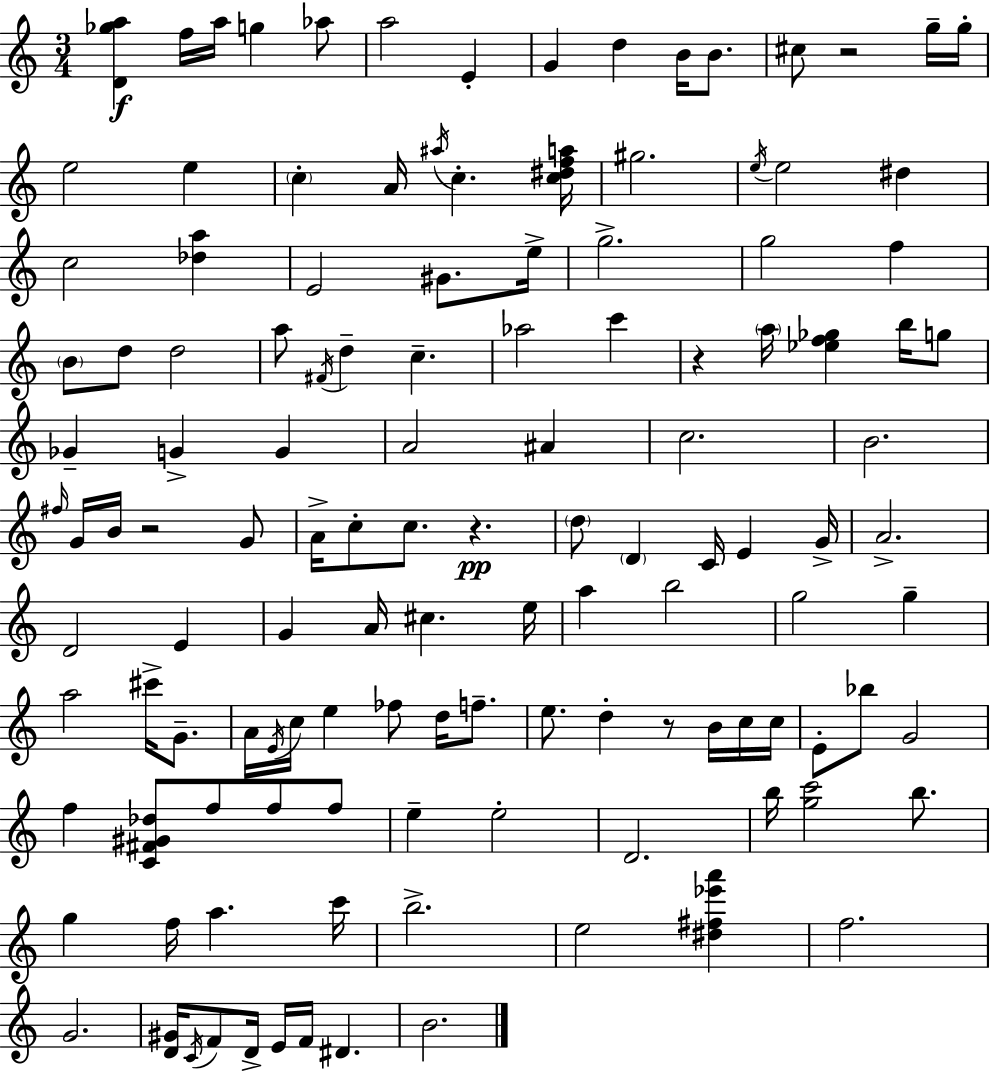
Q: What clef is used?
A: treble